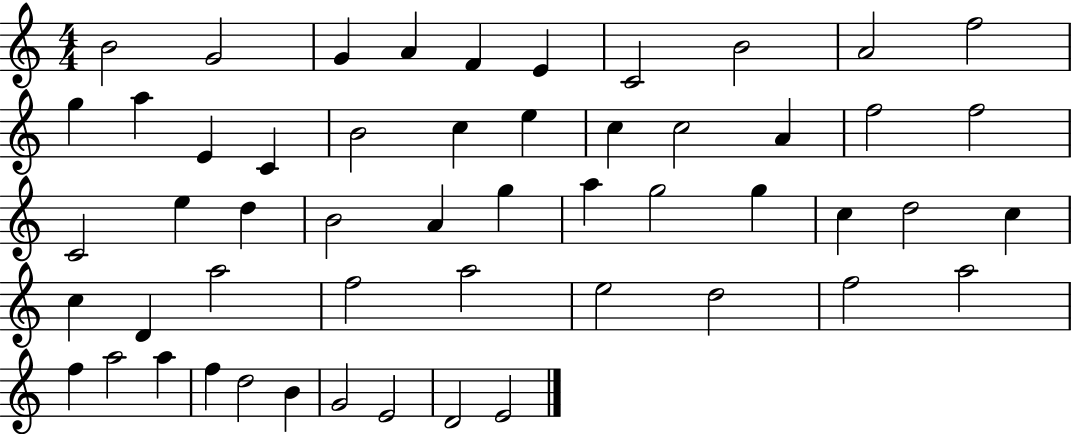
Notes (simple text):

B4/h G4/h G4/q A4/q F4/q E4/q C4/h B4/h A4/h F5/h G5/q A5/q E4/q C4/q B4/h C5/q E5/q C5/q C5/h A4/q F5/h F5/h C4/h E5/q D5/q B4/h A4/q G5/q A5/q G5/h G5/q C5/q D5/h C5/q C5/q D4/q A5/h F5/h A5/h E5/h D5/h F5/h A5/h F5/q A5/h A5/q F5/q D5/h B4/q G4/h E4/h D4/h E4/h